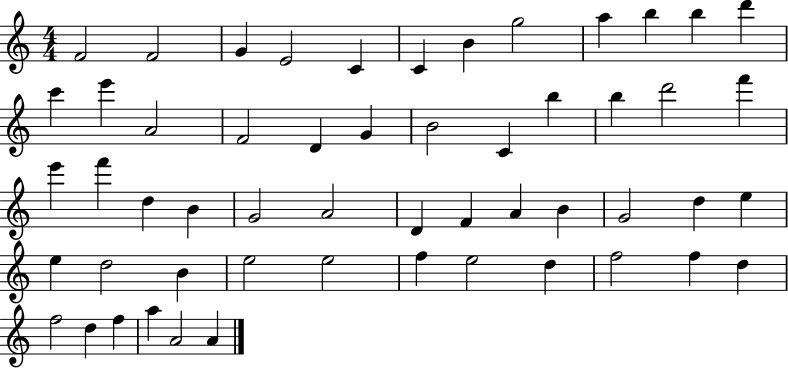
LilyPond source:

{
  \clef treble
  \numericTimeSignature
  \time 4/4
  \key c \major
  f'2 f'2 | g'4 e'2 c'4 | c'4 b'4 g''2 | a''4 b''4 b''4 d'''4 | \break c'''4 e'''4 a'2 | f'2 d'4 g'4 | b'2 c'4 b''4 | b''4 d'''2 f'''4 | \break e'''4 f'''4 d''4 b'4 | g'2 a'2 | d'4 f'4 a'4 b'4 | g'2 d''4 e''4 | \break e''4 d''2 b'4 | e''2 e''2 | f''4 e''2 d''4 | f''2 f''4 d''4 | \break f''2 d''4 f''4 | a''4 a'2 a'4 | \bar "|."
}